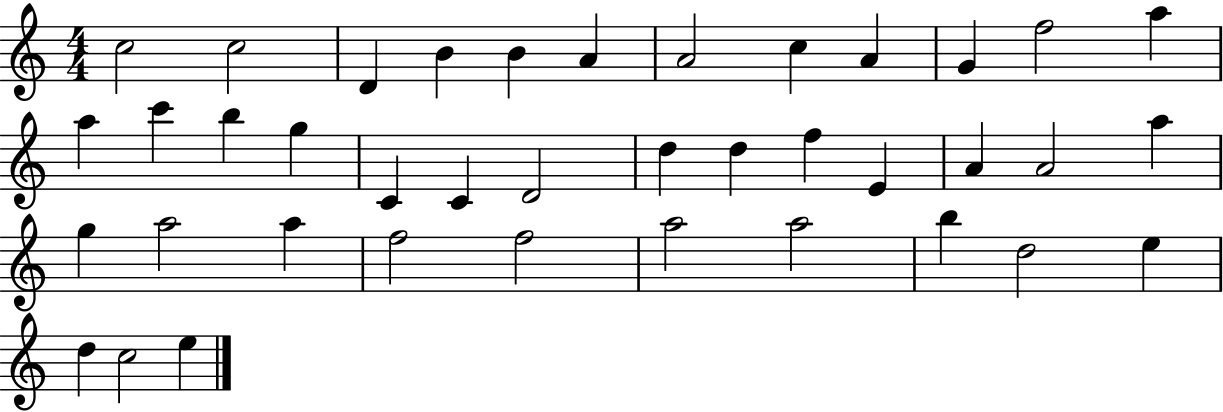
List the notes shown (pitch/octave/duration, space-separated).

C5/h C5/h D4/q B4/q B4/q A4/q A4/h C5/q A4/q G4/q F5/h A5/q A5/q C6/q B5/q G5/q C4/q C4/q D4/h D5/q D5/q F5/q E4/q A4/q A4/h A5/q G5/q A5/h A5/q F5/h F5/h A5/h A5/h B5/q D5/h E5/q D5/q C5/h E5/q